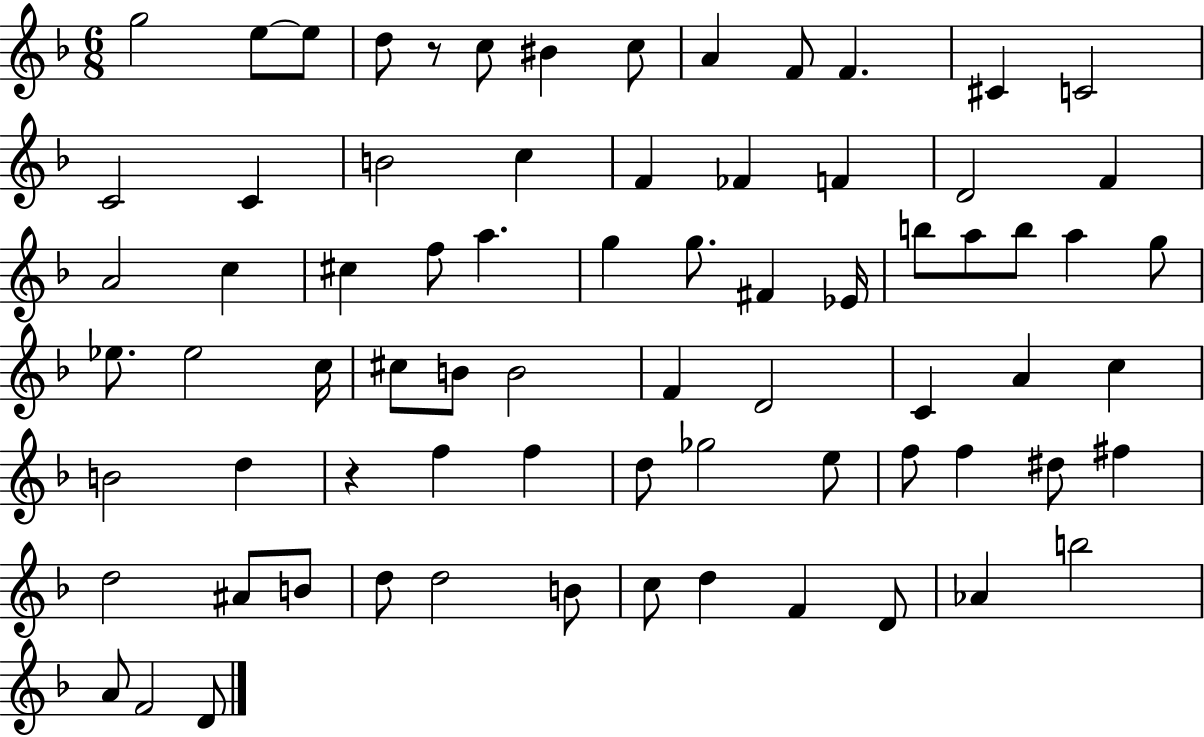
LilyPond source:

{
  \clef treble
  \numericTimeSignature
  \time 6/8
  \key f \major
  g''2 e''8~ e''8 | d''8 r8 c''8 bis'4 c''8 | a'4 f'8 f'4. | cis'4 c'2 | \break c'2 c'4 | b'2 c''4 | f'4 fes'4 f'4 | d'2 f'4 | \break a'2 c''4 | cis''4 f''8 a''4. | g''4 g''8. fis'4 ees'16 | b''8 a''8 b''8 a''4 g''8 | \break ees''8. ees''2 c''16 | cis''8 b'8 b'2 | f'4 d'2 | c'4 a'4 c''4 | \break b'2 d''4 | r4 f''4 f''4 | d''8 ges''2 e''8 | f''8 f''4 dis''8 fis''4 | \break d''2 ais'8 b'8 | d''8 d''2 b'8 | c''8 d''4 f'4 d'8 | aes'4 b''2 | \break a'8 f'2 d'8 | \bar "|."
}